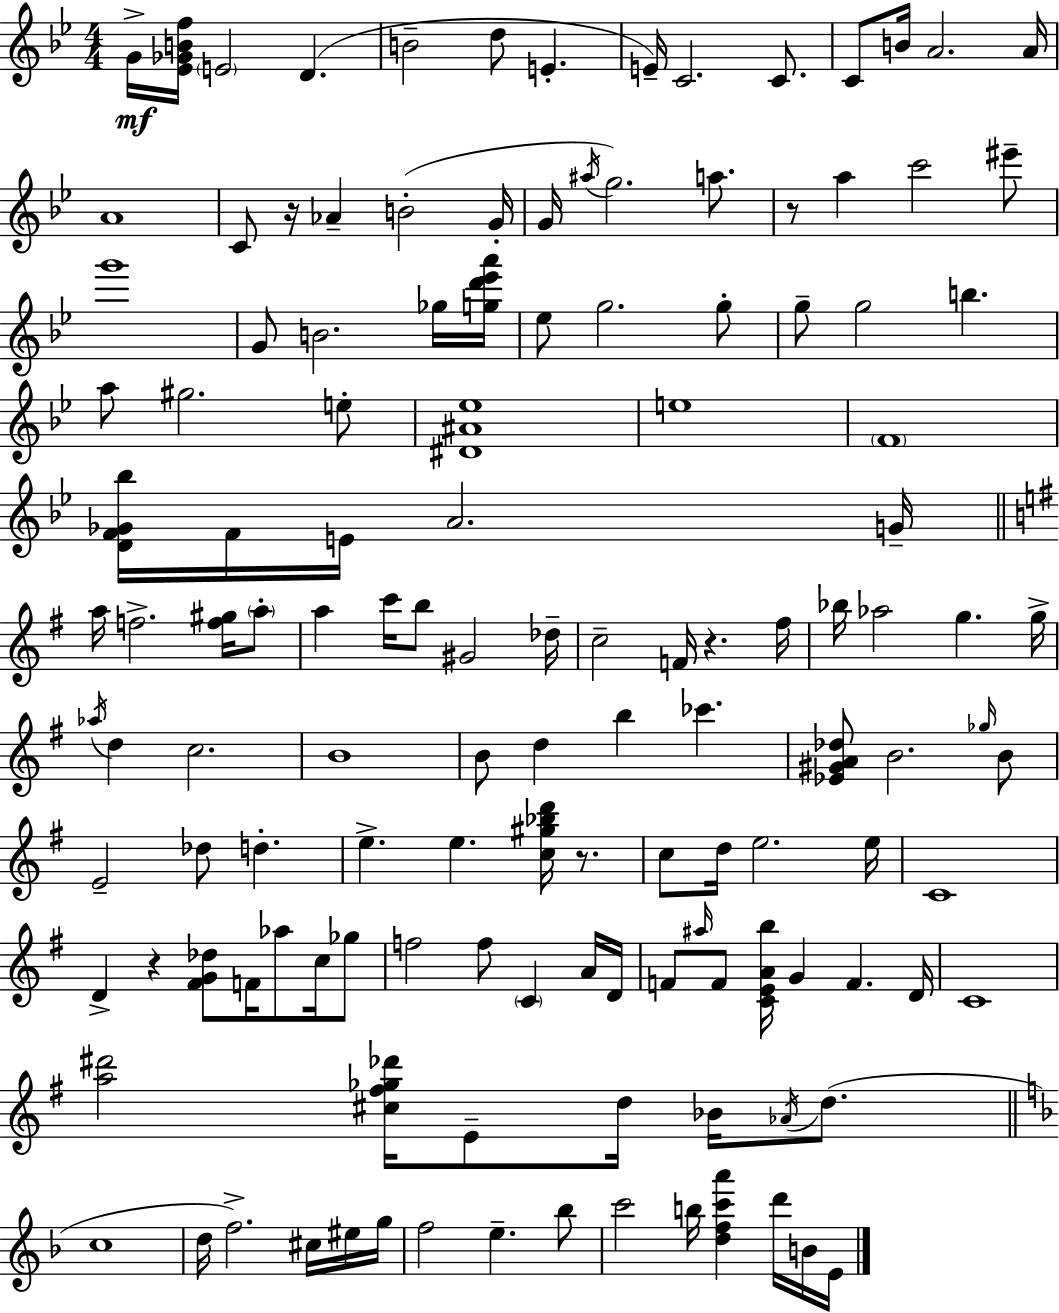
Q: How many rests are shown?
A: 5